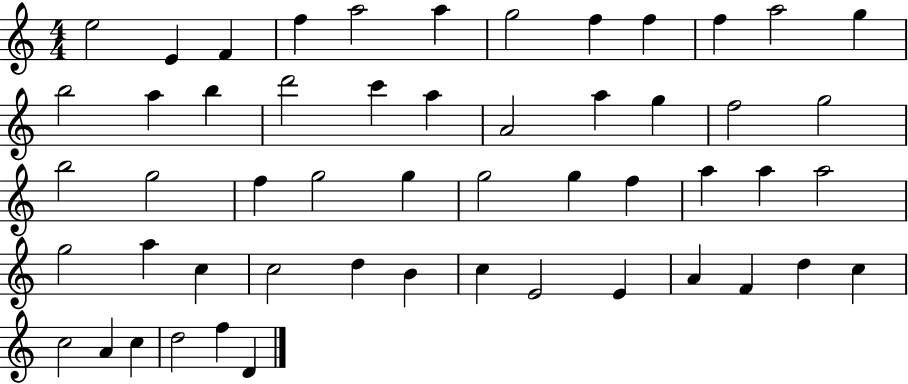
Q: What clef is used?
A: treble